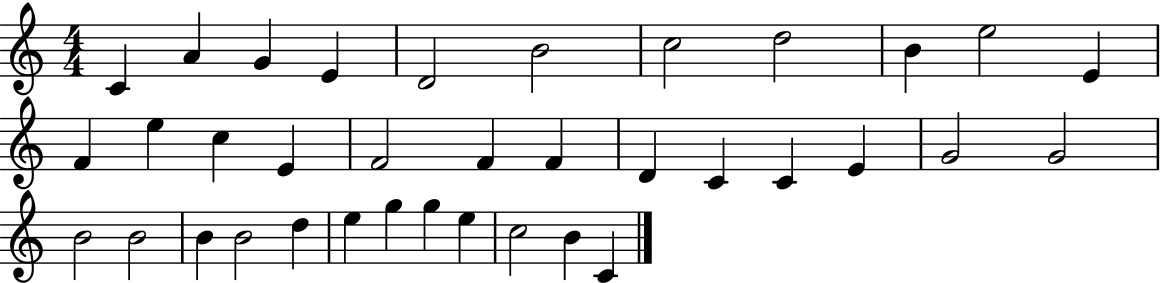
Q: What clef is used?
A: treble